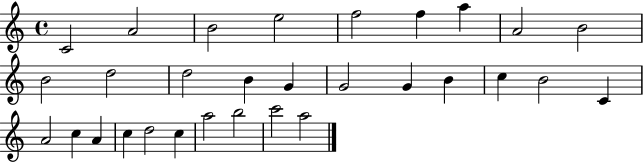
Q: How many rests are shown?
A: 0